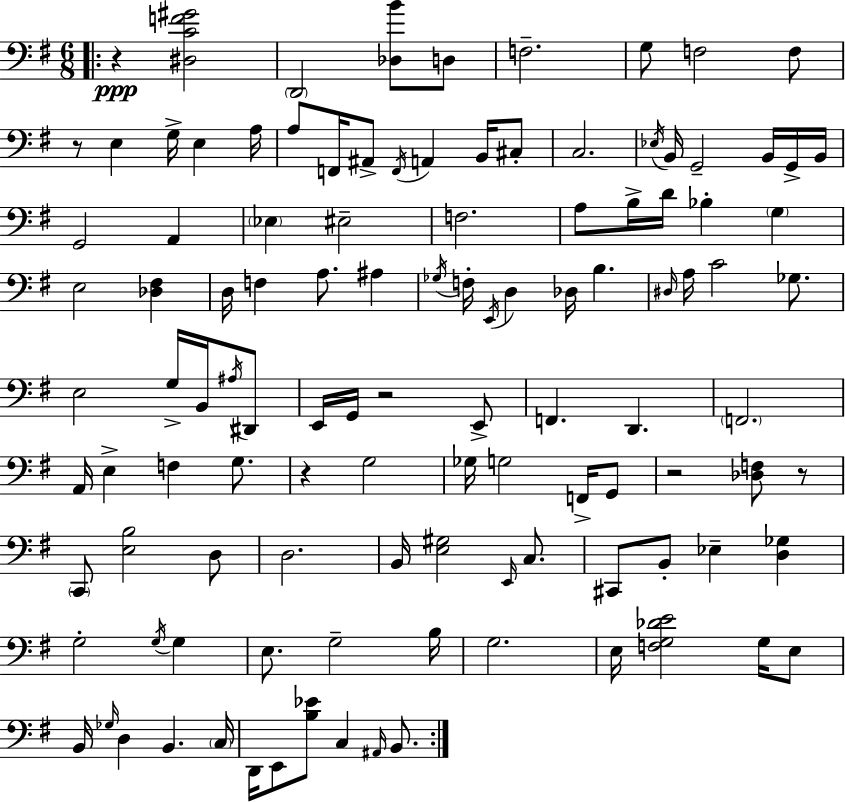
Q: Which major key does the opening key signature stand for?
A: G major